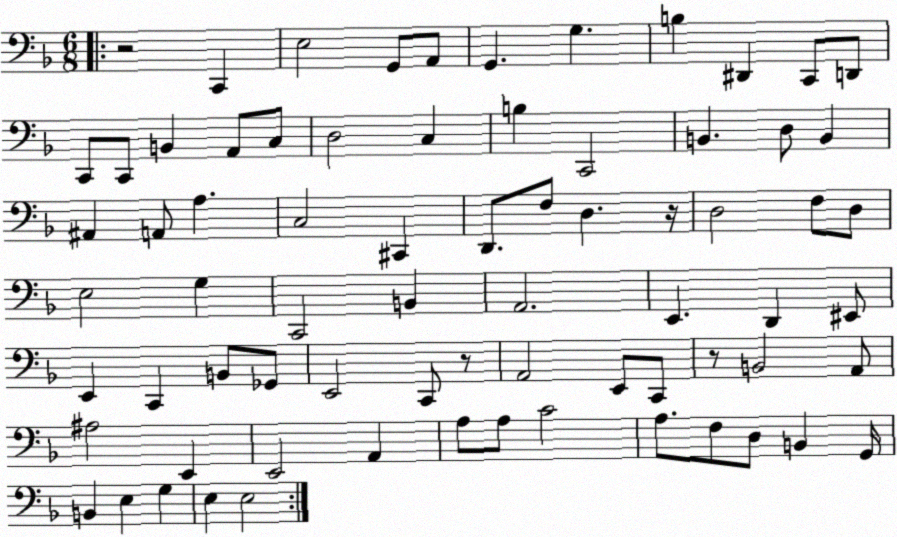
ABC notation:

X:1
T:
M:6/8
L:1/8
K:F clef=bass
|: z4 C,,2 | E,4 G,, A,, | G,,3 G,3 | =B,2 ^D,,2 C,, =D,, |
C,, C,, =B,,2 A,, C, | D,4 C,2 | =B,2 C,,4 | =B,,3 D, =B,,2 |
^A,,2 =A,, =A,3 | C,4 ^C,,2 | D,,3/2 F, D,3 z/2 | D,4 F, D, |
E,4 G,2 | C,,4 =B,,2 | A,,6 | E,,3 D,,2 ^E,, |
E,,2 C,,2 =B,, _G,, | E,,4 C,, z | A,,4 E,, C,, | z =B,,4 A,, |
^A,4 E,,2 | E,,4 A,,2 | A, A, C4 | A,3/2 F, D, =B,,2 G,,/2 |
=B,,2 E,2 G,2 | E,2 E,4 :|